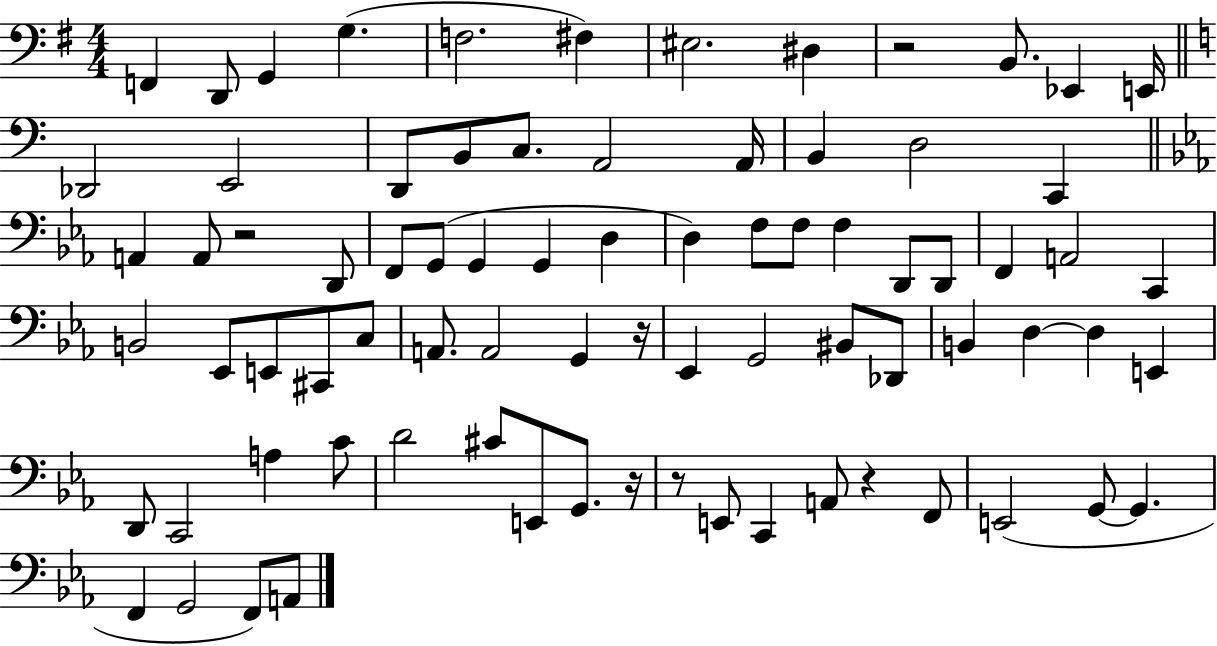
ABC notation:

X:1
T:
M:4/4
L:1/8
K:G clef=bass
=F,,2 D,, G,,2 (G,3 | =F,6 ^F,2) | ^E,6 ^D,2 | z4 B,,3/2 _E,,2 =E,,/2 ||
K:Am clef=bass
_D,,4 E,,4 | D,, B,, C,3/2 A,,4 A,,/2 | B,,2 D,4 C,,2 ||
K:Eb clef=bass
=A,,2 =A,, z4 D,, | F,, (G,, G,,2 G,,2 D,2 | D,2) F, F, F,2 D,, D,, | F,,2 =A,,4 C,,2 |
=B,,4 E,, =E,, ^C,, =C, | =A,,3/2 =A,,4 G,,2 z/2 | E,,2 G,,4 ^B,, _D,, | =B,,2 D,2- D,2 =E,,2 |
D,, C,,4 =A,2 C | D4 ^C =E,, G,,3/2 z/2 | z =E,, C,,2 =A,, z2 F,, | (=E,,4 G,,- G,,3 |
F,,2 G,,4 F,,) =A,, |]